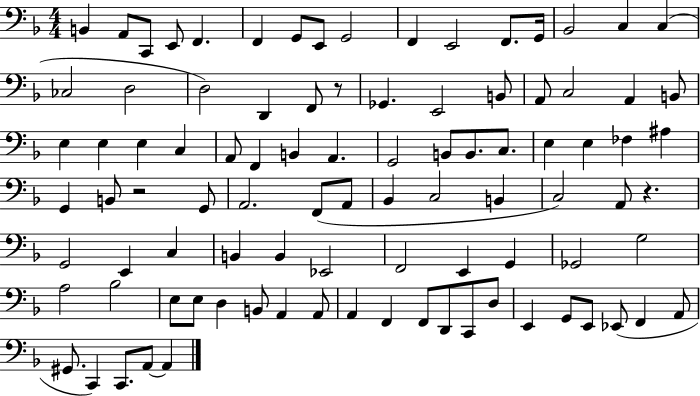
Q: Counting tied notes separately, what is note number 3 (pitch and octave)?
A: C2